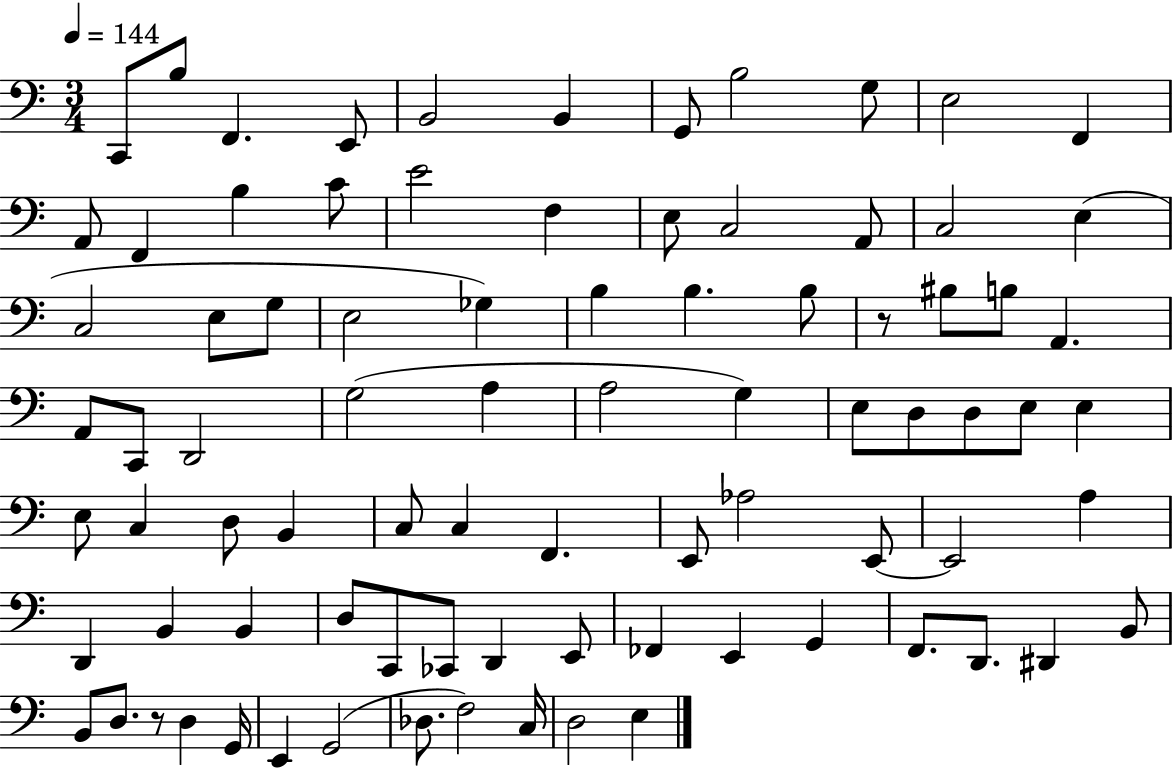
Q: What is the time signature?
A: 3/4